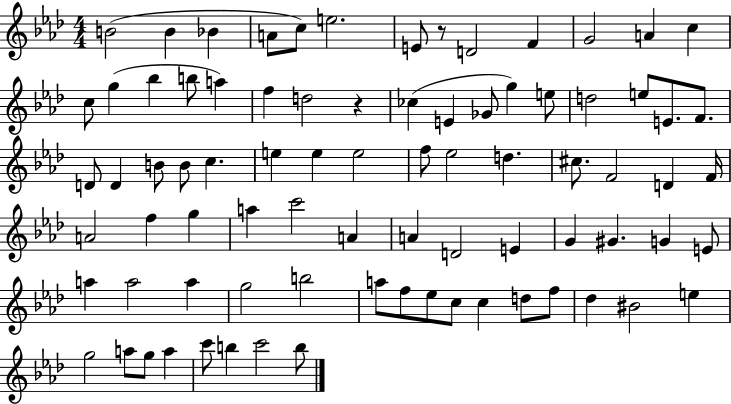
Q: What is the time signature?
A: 4/4